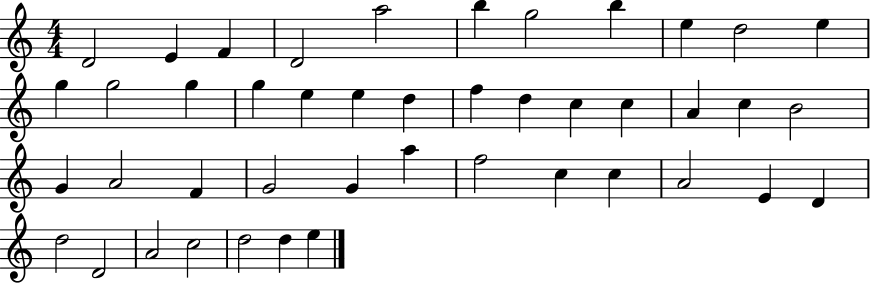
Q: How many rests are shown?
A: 0